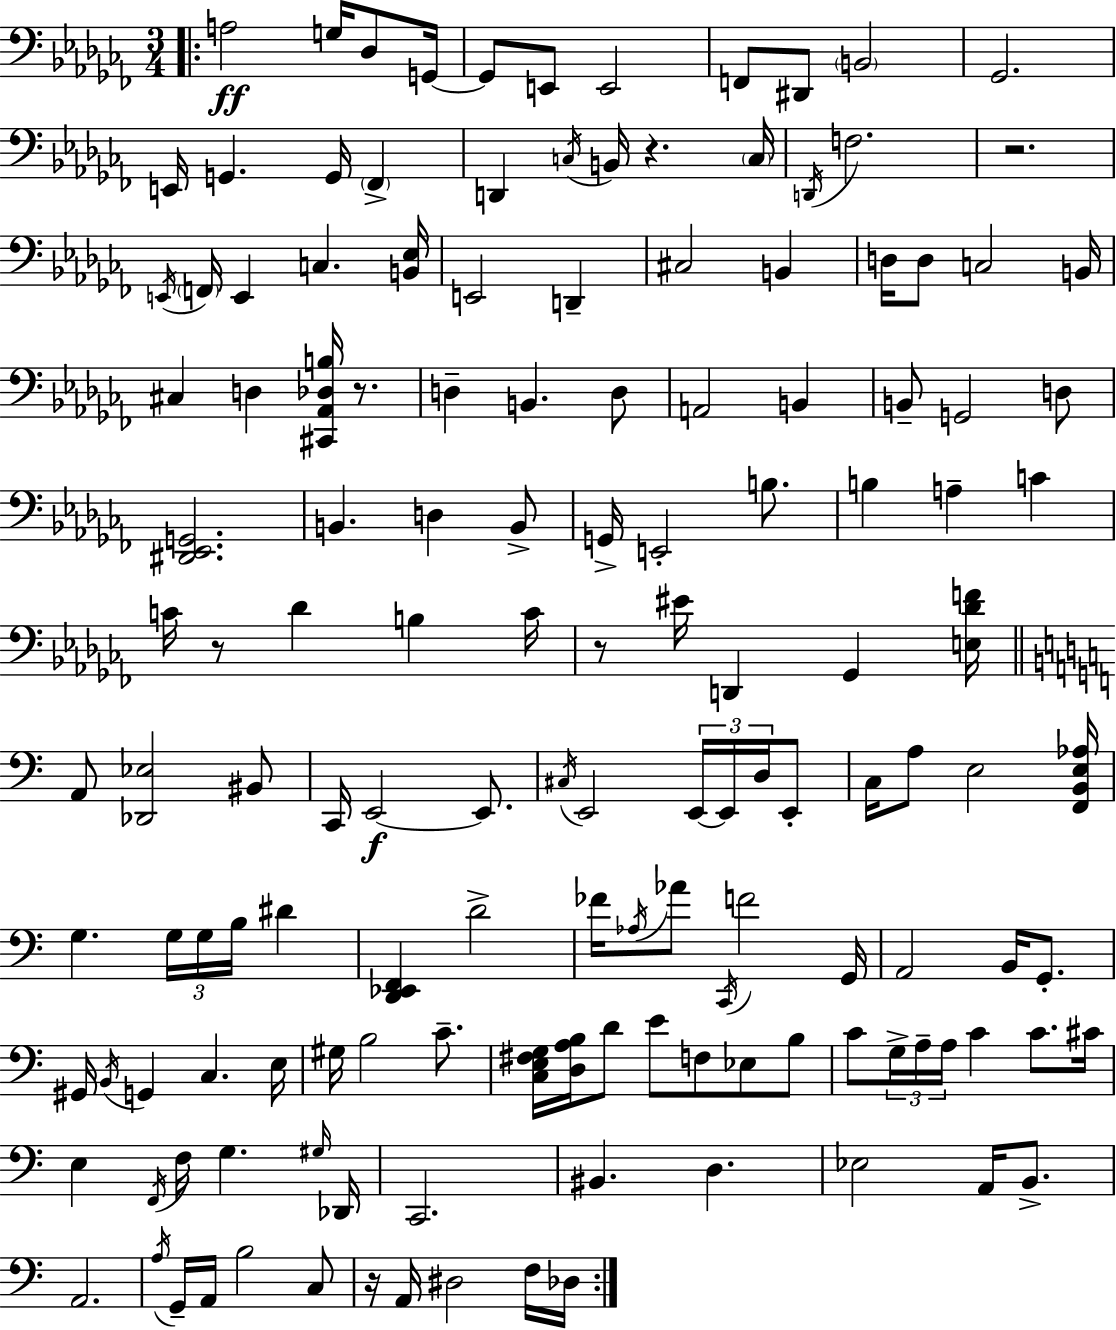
X:1
T:
M:3/4
L:1/8
K:Abm clef=bass
|: !ff!=A,4 =G,/2 D, =G,,/2- | =G,, =E,, =E,,4 | =F,, ^D,, =B,,4 | G,,6 |
=E,,/2 =G,,3 =G,,/2 !accent!F,,2 | =D,,2 {/=C,/2} =B,,/2 z3 =C,/2 | {/=D,,/2} =F,6 | z6 |
{/=E,,/2} =F,,/2 =E,,2 =C,3 [=B,,_E,]/2 | =E,,4 !tenuto!=D,,2 | ^C,4 =B,,2 | =D,/2 =D, =C,4 =B,,/2 |
^C,2 =D,2 [^C,,A,,_D,=B,]/2 z3/2 | !tenuto!=D,2 =B,,3 =D, | =A,,4 =B,,2 | !tenuto!=B,, =G,,4 =D, |
[^D,,E,,=G,,]6 | =B,,3 =D,2 !accent!=B,, | !accent!=G,,/2 .=E,,4 =B,3/2 | =B,2 !tenuto!=A,2 =C2 |
=C/2 z D2 =B,2 =C/2 | z ^E/2 =D,,2 G,,2 [=E,_D=F]/2 ||
K:C clef=bass
A,, [_D,,_E,]4 ^B,, | C,,/2 !f!E,,4- E,,3/2 | {/^C,/2} E,,4 (3E,,/2- E,,/2 D,/2 .E,, | C,/2 A, E,4 [F,,B,,E,_A,]/2 |
G,3 (3G,/2 G,/2 B,/2 ^D2 | [D,,_E,,F,,]2 !accent!D4 | _F/2 {/_A,/2} _A {/C,,/2} =F4 G,,/2 | A,,4 B,,/2 .G,,3/2 |
^G,,/2 {/B,,/2} =G,,2 C,3 E,/2 | ^G,/2 B,4 !tenuto!C3/2 | [C,E,^F,G,]/2 [D,A,B,]/2 D E =F, _E, B, | C (3!accent!G,/2 !tenuto!A,/2 A,/2 C2 C3/2 ^C/2 |
E,2 {/F,,/2} F,/2 G,3 {^G,/2} _D,,/2 | C,,6 | ^B,,3 D,3 | _E,4 A,,/2 !accent!B,,3/2 |
A,,6 | {/A,/2} !tenuto!G,,/2 A,,/2 B,4 C, | z/2 A,,/2 ^D,4 F,/2 _D,/2 :|